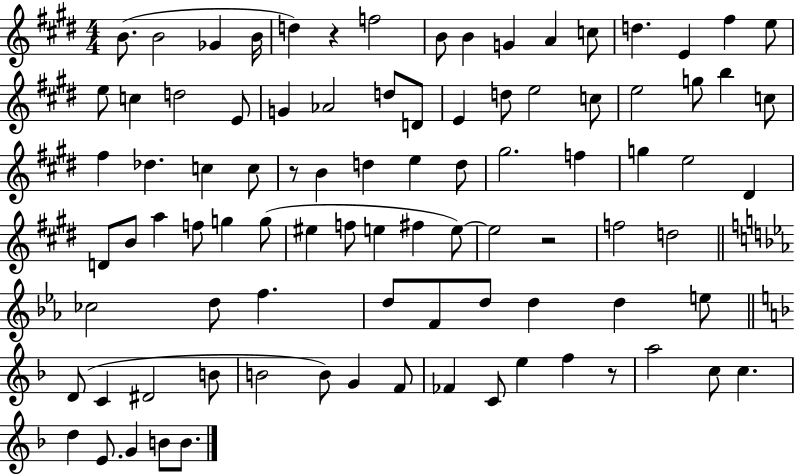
B4/e. B4/h Gb4/q B4/s D5/q R/q F5/h B4/e B4/q G4/q A4/q C5/e D5/q. E4/q F#5/q E5/e E5/e C5/q D5/h E4/e G4/q Ab4/h D5/e D4/e E4/q D5/e E5/h C5/e E5/h G5/e B5/q C5/e F#5/q Db5/q. C5/q C5/e R/e B4/q D5/q E5/q D5/e G#5/h. F5/q G5/q E5/h D#4/q D4/e B4/e A5/q F5/e G5/q G5/e E#5/q F5/e E5/q F#5/q E5/e E5/h R/h F5/h D5/h Cb5/h D5/e F5/q. D5/e F4/e D5/e D5/q D5/q E5/e D4/e C4/q D#4/h B4/e B4/h B4/e G4/q F4/e Fb4/q C4/e E5/q F5/q R/e A5/h C5/e C5/q. D5/q E4/e. G4/q B4/e B4/e.